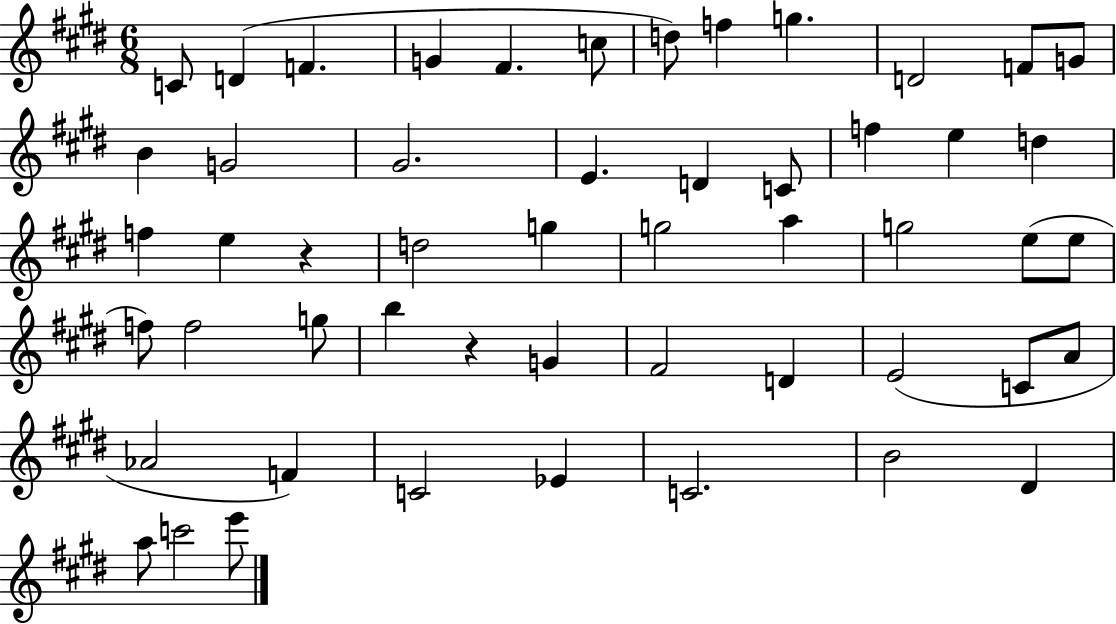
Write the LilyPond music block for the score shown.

{
  \clef treble
  \numericTimeSignature
  \time 6/8
  \key e \major
  c'8 d'4( f'4. | g'4 fis'4. c''8 | d''8) f''4 g''4. | d'2 f'8 g'8 | \break b'4 g'2 | gis'2. | e'4. d'4 c'8 | f''4 e''4 d''4 | \break f''4 e''4 r4 | d''2 g''4 | g''2 a''4 | g''2 e''8( e''8 | \break f''8) f''2 g''8 | b''4 r4 g'4 | fis'2 d'4 | e'2( c'8 a'8 | \break aes'2 f'4) | c'2 ees'4 | c'2. | b'2 dis'4 | \break a''8 c'''2 e'''8 | \bar "|."
}